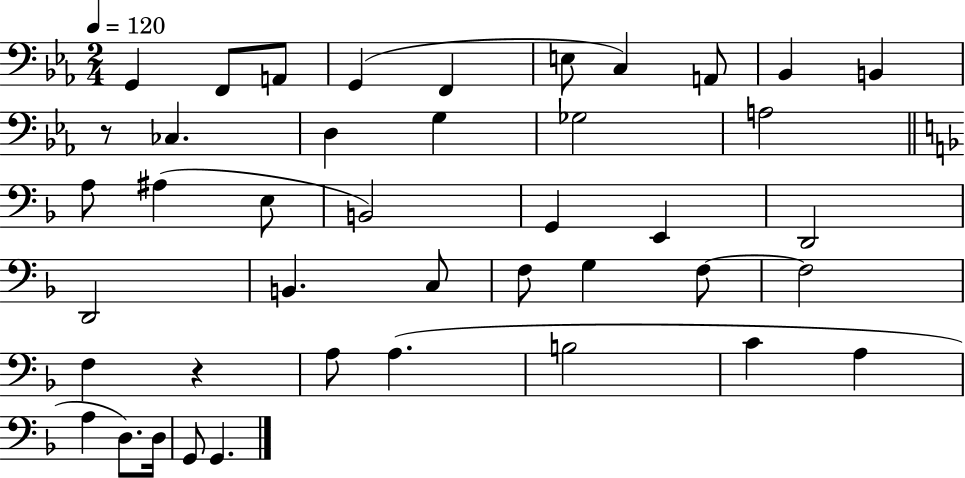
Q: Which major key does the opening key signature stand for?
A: Eb major